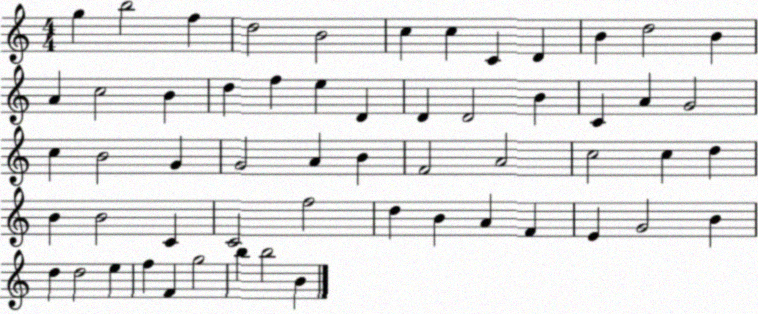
X:1
T:
M:4/4
L:1/8
K:C
g2 b4 f2 | d4 B4 | c2 c2 C2 D2 | B2 d4 B2 |
A2 c4 B2 | d2 f2 e2 D2 | D2 D4 B2 | C2 A2 G4 |
c2 B4 G2 | G4 A2 B2 | F4 A4 | c4 c2 d2 |
B2 B4 C2 | C4 f4 | d2 B2 A2 F2 | E2 G4 B2 |
d2 d4 e2 | f2 F2 g4 | b2 b4 B2 |]